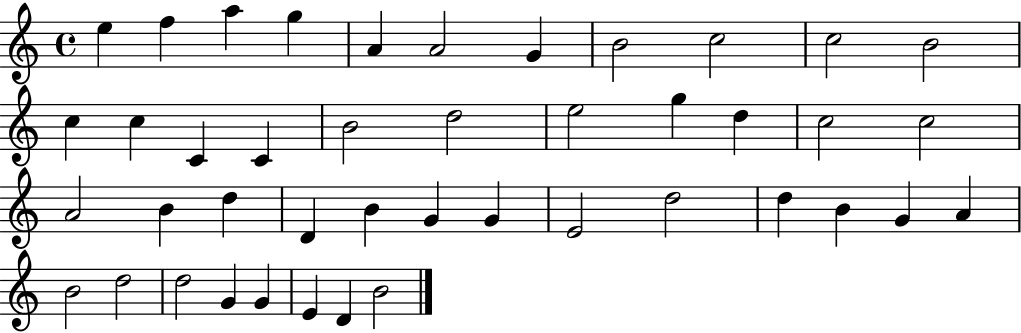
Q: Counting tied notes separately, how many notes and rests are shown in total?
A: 43